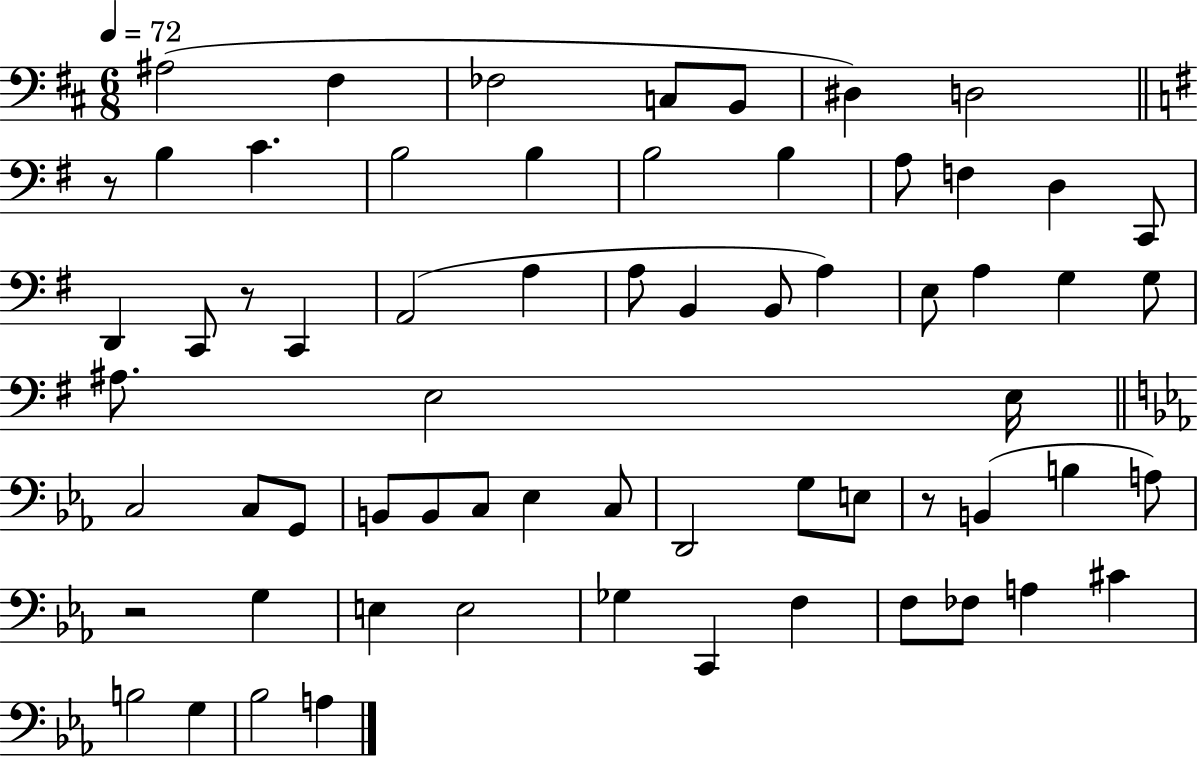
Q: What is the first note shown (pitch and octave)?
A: A#3